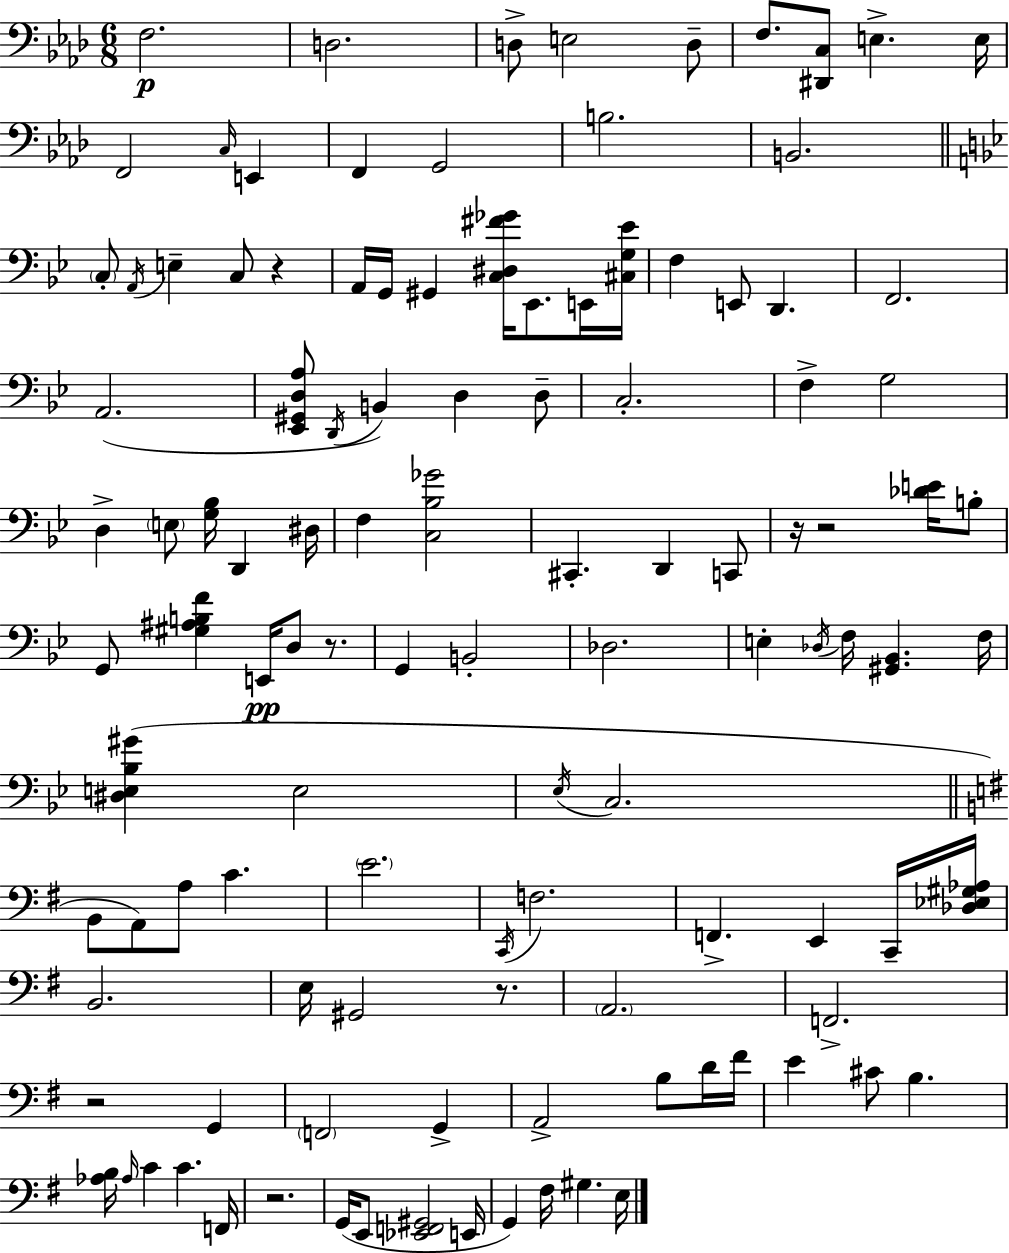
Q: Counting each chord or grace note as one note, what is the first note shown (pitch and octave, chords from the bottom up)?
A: F3